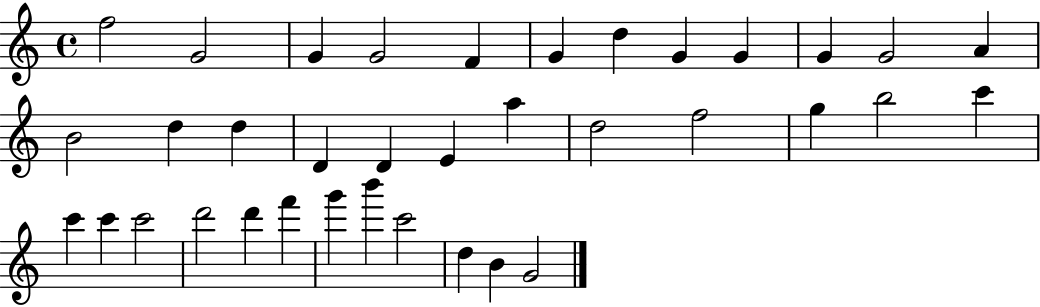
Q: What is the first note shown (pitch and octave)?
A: F5